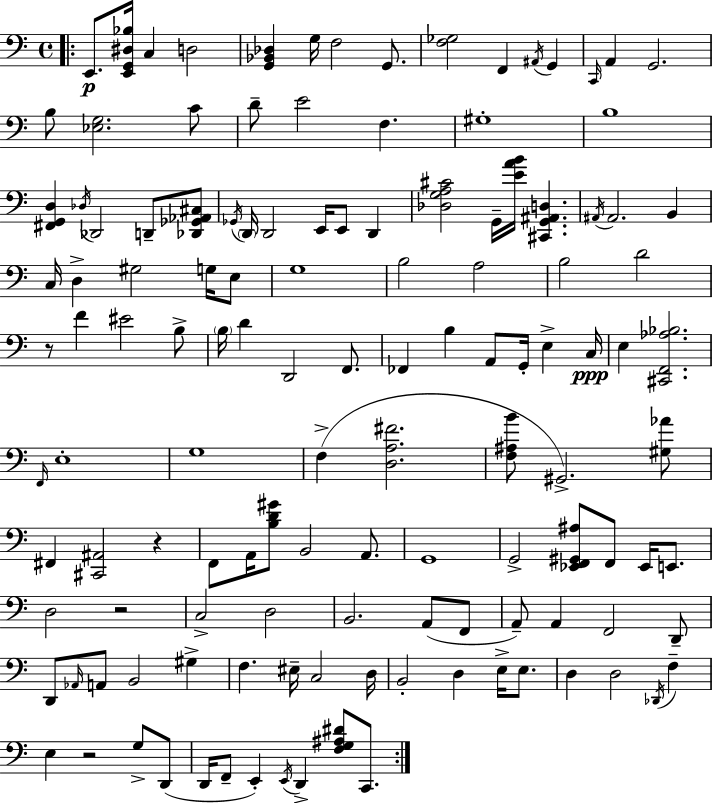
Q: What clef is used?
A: bass